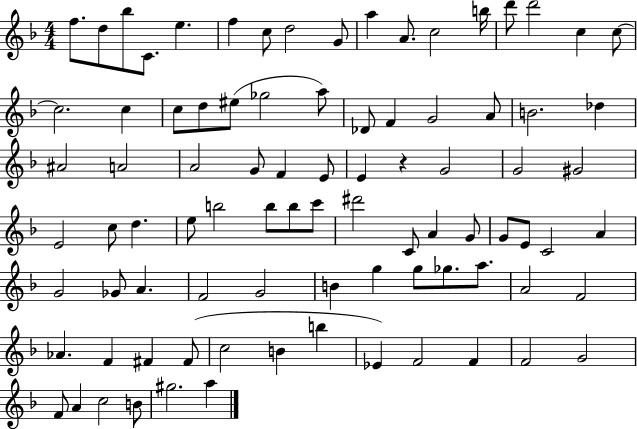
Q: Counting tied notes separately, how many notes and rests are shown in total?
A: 87